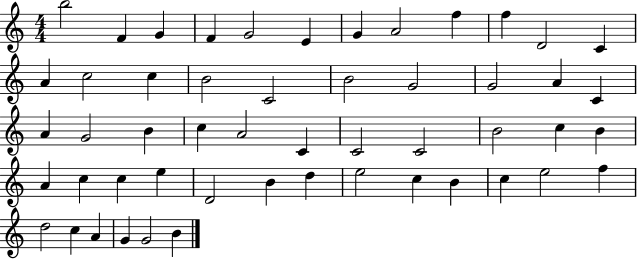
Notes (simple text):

B5/h F4/q G4/q F4/q G4/h E4/q G4/q A4/h F5/q F5/q D4/h C4/q A4/q C5/h C5/q B4/h C4/h B4/h G4/h G4/h A4/q C4/q A4/q G4/h B4/q C5/q A4/h C4/q C4/h C4/h B4/h C5/q B4/q A4/q C5/q C5/q E5/q D4/h B4/q D5/q E5/h C5/q B4/q C5/q E5/h F5/q D5/h C5/q A4/q G4/q G4/h B4/q